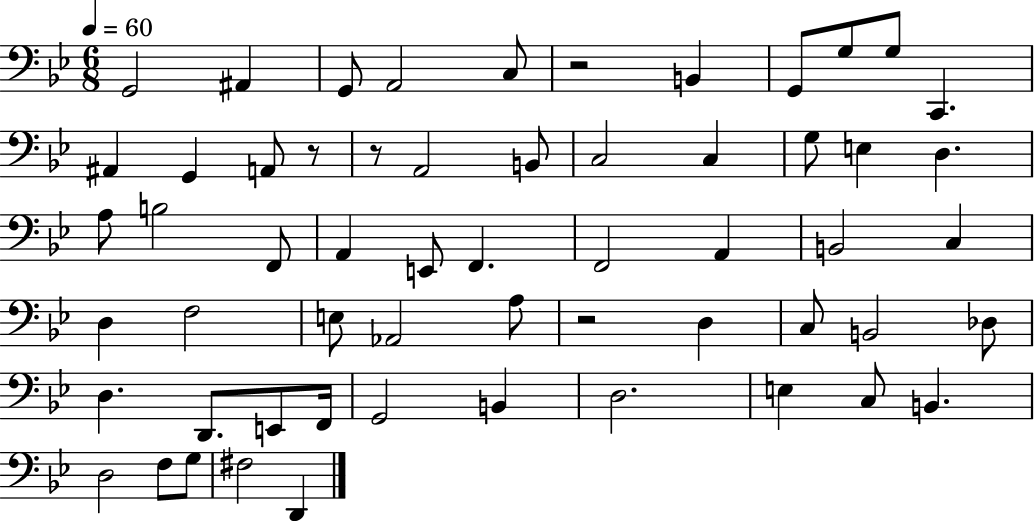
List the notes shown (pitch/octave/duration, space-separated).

G2/h A#2/q G2/e A2/h C3/e R/h B2/q G2/e G3/e G3/e C2/q. A#2/q G2/q A2/e R/e R/e A2/h B2/e C3/h C3/q G3/e E3/q D3/q. A3/e B3/h F2/e A2/q E2/e F2/q. F2/h A2/q B2/h C3/q D3/q F3/h E3/e Ab2/h A3/e R/h D3/q C3/e B2/h Db3/e D3/q. D2/e. E2/e F2/s G2/h B2/q D3/h. E3/q C3/e B2/q. D3/h F3/e G3/e F#3/h D2/q